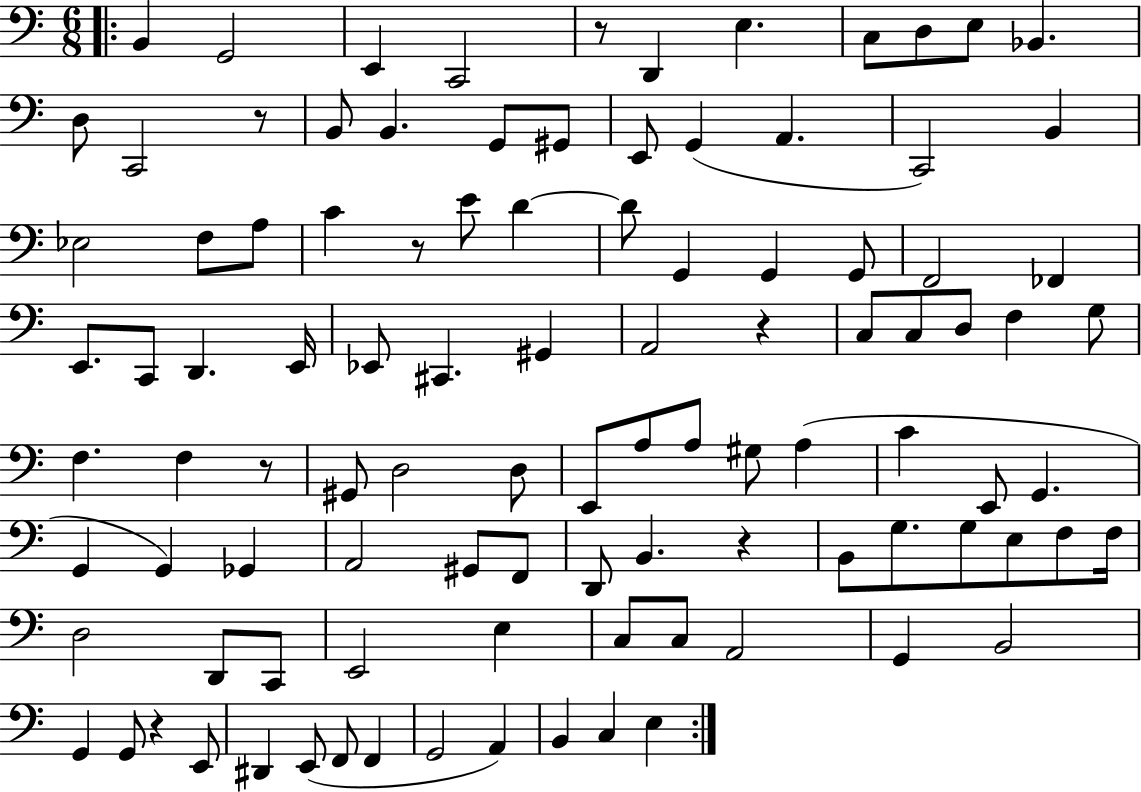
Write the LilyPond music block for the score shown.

{
  \clef bass
  \numericTimeSignature
  \time 6/8
  \key c \major
  \repeat volta 2 { \bar ".|:" b,4 g,2 | e,4 c,2 | r8 d,4 e4. | c8 d8 e8 bes,4. | \break d8 c,2 r8 | b,8 b,4. g,8 gis,8 | e,8 g,4( a,4. | c,2) b,4 | \break ees2 f8 a8 | c'4 r8 e'8 d'4~ | d'8 g,4 g,4 g,8 | f,2 fes,4 | \break e,8. c,8 d,4. e,16 | ees,8 cis,4. gis,4 | a,2 r4 | c8 c8 d8 f4 g8 | \break f4. f4 r8 | gis,8 d2 d8 | e,8 a8 a8 gis8 a4( | c'4 e,8 g,4. | \break g,4 g,4) ges,4 | a,2 gis,8 f,8 | d,8 b,4. r4 | b,8 g8. g8 e8 f8 f16 | \break d2 d,8 c,8 | e,2 e4 | c8 c8 a,2 | g,4 b,2 | \break g,4 g,8 r4 e,8 | dis,4 e,8( f,8 f,4 | g,2 a,4) | b,4 c4 e4 | \break }
}